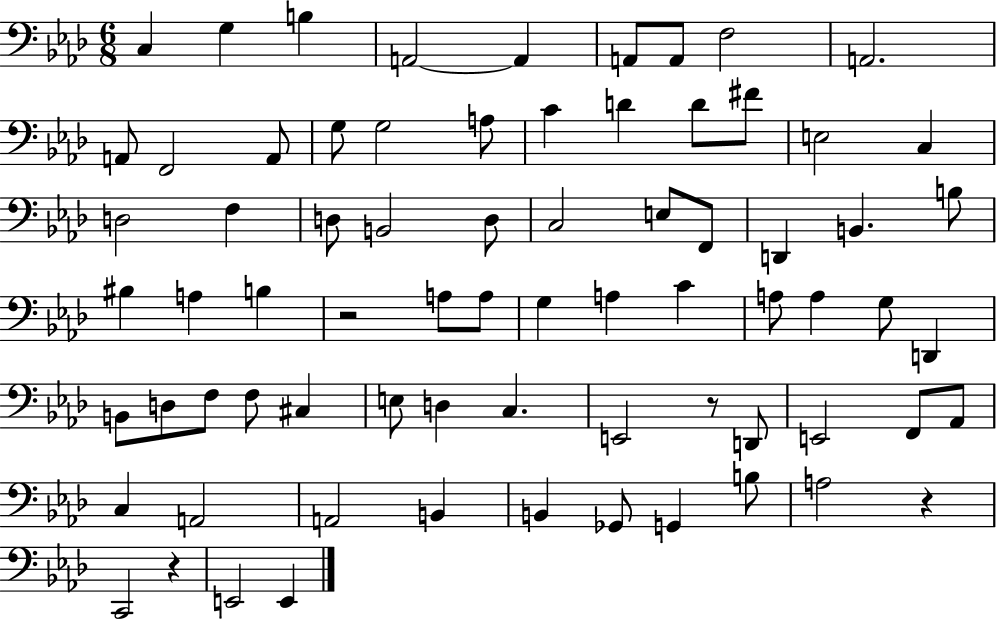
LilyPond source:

{
  \clef bass
  \numericTimeSignature
  \time 6/8
  \key aes \major
  c4 g4 b4 | a,2~ a,4 | a,8 a,8 f2 | a,2. | \break a,8 f,2 a,8 | g8 g2 a8 | c'4 d'4 d'8 fis'8 | e2 c4 | \break d2 f4 | d8 b,2 d8 | c2 e8 f,8 | d,4 b,4. b8 | \break bis4 a4 b4 | r2 a8 a8 | g4 a4 c'4 | a8 a4 g8 d,4 | \break b,8 d8 f8 f8 cis4 | e8 d4 c4. | e,2 r8 d,8 | e,2 f,8 aes,8 | \break c4 a,2 | a,2 b,4 | b,4 ges,8 g,4 b8 | a2 r4 | \break c,2 r4 | e,2 e,4 | \bar "|."
}